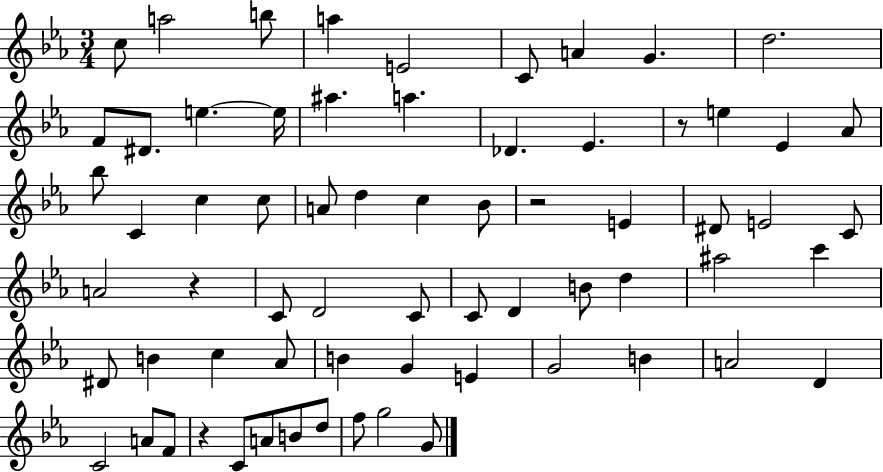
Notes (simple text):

C5/e A5/h B5/e A5/q E4/h C4/e A4/q G4/q. D5/h. F4/e D#4/e. E5/q. E5/s A#5/q. A5/q. Db4/q. Eb4/q. R/e E5/q Eb4/q Ab4/e Bb5/e C4/q C5/q C5/e A4/e D5/q C5/q Bb4/e R/h E4/q D#4/e E4/h C4/e A4/h R/q C4/e D4/h C4/e C4/e D4/q B4/e D5/q A#5/h C6/q D#4/e B4/q C5/q Ab4/e B4/q G4/q E4/q G4/h B4/q A4/h D4/q C4/h A4/e F4/e R/q C4/e A4/e B4/e D5/e F5/e G5/h G4/e